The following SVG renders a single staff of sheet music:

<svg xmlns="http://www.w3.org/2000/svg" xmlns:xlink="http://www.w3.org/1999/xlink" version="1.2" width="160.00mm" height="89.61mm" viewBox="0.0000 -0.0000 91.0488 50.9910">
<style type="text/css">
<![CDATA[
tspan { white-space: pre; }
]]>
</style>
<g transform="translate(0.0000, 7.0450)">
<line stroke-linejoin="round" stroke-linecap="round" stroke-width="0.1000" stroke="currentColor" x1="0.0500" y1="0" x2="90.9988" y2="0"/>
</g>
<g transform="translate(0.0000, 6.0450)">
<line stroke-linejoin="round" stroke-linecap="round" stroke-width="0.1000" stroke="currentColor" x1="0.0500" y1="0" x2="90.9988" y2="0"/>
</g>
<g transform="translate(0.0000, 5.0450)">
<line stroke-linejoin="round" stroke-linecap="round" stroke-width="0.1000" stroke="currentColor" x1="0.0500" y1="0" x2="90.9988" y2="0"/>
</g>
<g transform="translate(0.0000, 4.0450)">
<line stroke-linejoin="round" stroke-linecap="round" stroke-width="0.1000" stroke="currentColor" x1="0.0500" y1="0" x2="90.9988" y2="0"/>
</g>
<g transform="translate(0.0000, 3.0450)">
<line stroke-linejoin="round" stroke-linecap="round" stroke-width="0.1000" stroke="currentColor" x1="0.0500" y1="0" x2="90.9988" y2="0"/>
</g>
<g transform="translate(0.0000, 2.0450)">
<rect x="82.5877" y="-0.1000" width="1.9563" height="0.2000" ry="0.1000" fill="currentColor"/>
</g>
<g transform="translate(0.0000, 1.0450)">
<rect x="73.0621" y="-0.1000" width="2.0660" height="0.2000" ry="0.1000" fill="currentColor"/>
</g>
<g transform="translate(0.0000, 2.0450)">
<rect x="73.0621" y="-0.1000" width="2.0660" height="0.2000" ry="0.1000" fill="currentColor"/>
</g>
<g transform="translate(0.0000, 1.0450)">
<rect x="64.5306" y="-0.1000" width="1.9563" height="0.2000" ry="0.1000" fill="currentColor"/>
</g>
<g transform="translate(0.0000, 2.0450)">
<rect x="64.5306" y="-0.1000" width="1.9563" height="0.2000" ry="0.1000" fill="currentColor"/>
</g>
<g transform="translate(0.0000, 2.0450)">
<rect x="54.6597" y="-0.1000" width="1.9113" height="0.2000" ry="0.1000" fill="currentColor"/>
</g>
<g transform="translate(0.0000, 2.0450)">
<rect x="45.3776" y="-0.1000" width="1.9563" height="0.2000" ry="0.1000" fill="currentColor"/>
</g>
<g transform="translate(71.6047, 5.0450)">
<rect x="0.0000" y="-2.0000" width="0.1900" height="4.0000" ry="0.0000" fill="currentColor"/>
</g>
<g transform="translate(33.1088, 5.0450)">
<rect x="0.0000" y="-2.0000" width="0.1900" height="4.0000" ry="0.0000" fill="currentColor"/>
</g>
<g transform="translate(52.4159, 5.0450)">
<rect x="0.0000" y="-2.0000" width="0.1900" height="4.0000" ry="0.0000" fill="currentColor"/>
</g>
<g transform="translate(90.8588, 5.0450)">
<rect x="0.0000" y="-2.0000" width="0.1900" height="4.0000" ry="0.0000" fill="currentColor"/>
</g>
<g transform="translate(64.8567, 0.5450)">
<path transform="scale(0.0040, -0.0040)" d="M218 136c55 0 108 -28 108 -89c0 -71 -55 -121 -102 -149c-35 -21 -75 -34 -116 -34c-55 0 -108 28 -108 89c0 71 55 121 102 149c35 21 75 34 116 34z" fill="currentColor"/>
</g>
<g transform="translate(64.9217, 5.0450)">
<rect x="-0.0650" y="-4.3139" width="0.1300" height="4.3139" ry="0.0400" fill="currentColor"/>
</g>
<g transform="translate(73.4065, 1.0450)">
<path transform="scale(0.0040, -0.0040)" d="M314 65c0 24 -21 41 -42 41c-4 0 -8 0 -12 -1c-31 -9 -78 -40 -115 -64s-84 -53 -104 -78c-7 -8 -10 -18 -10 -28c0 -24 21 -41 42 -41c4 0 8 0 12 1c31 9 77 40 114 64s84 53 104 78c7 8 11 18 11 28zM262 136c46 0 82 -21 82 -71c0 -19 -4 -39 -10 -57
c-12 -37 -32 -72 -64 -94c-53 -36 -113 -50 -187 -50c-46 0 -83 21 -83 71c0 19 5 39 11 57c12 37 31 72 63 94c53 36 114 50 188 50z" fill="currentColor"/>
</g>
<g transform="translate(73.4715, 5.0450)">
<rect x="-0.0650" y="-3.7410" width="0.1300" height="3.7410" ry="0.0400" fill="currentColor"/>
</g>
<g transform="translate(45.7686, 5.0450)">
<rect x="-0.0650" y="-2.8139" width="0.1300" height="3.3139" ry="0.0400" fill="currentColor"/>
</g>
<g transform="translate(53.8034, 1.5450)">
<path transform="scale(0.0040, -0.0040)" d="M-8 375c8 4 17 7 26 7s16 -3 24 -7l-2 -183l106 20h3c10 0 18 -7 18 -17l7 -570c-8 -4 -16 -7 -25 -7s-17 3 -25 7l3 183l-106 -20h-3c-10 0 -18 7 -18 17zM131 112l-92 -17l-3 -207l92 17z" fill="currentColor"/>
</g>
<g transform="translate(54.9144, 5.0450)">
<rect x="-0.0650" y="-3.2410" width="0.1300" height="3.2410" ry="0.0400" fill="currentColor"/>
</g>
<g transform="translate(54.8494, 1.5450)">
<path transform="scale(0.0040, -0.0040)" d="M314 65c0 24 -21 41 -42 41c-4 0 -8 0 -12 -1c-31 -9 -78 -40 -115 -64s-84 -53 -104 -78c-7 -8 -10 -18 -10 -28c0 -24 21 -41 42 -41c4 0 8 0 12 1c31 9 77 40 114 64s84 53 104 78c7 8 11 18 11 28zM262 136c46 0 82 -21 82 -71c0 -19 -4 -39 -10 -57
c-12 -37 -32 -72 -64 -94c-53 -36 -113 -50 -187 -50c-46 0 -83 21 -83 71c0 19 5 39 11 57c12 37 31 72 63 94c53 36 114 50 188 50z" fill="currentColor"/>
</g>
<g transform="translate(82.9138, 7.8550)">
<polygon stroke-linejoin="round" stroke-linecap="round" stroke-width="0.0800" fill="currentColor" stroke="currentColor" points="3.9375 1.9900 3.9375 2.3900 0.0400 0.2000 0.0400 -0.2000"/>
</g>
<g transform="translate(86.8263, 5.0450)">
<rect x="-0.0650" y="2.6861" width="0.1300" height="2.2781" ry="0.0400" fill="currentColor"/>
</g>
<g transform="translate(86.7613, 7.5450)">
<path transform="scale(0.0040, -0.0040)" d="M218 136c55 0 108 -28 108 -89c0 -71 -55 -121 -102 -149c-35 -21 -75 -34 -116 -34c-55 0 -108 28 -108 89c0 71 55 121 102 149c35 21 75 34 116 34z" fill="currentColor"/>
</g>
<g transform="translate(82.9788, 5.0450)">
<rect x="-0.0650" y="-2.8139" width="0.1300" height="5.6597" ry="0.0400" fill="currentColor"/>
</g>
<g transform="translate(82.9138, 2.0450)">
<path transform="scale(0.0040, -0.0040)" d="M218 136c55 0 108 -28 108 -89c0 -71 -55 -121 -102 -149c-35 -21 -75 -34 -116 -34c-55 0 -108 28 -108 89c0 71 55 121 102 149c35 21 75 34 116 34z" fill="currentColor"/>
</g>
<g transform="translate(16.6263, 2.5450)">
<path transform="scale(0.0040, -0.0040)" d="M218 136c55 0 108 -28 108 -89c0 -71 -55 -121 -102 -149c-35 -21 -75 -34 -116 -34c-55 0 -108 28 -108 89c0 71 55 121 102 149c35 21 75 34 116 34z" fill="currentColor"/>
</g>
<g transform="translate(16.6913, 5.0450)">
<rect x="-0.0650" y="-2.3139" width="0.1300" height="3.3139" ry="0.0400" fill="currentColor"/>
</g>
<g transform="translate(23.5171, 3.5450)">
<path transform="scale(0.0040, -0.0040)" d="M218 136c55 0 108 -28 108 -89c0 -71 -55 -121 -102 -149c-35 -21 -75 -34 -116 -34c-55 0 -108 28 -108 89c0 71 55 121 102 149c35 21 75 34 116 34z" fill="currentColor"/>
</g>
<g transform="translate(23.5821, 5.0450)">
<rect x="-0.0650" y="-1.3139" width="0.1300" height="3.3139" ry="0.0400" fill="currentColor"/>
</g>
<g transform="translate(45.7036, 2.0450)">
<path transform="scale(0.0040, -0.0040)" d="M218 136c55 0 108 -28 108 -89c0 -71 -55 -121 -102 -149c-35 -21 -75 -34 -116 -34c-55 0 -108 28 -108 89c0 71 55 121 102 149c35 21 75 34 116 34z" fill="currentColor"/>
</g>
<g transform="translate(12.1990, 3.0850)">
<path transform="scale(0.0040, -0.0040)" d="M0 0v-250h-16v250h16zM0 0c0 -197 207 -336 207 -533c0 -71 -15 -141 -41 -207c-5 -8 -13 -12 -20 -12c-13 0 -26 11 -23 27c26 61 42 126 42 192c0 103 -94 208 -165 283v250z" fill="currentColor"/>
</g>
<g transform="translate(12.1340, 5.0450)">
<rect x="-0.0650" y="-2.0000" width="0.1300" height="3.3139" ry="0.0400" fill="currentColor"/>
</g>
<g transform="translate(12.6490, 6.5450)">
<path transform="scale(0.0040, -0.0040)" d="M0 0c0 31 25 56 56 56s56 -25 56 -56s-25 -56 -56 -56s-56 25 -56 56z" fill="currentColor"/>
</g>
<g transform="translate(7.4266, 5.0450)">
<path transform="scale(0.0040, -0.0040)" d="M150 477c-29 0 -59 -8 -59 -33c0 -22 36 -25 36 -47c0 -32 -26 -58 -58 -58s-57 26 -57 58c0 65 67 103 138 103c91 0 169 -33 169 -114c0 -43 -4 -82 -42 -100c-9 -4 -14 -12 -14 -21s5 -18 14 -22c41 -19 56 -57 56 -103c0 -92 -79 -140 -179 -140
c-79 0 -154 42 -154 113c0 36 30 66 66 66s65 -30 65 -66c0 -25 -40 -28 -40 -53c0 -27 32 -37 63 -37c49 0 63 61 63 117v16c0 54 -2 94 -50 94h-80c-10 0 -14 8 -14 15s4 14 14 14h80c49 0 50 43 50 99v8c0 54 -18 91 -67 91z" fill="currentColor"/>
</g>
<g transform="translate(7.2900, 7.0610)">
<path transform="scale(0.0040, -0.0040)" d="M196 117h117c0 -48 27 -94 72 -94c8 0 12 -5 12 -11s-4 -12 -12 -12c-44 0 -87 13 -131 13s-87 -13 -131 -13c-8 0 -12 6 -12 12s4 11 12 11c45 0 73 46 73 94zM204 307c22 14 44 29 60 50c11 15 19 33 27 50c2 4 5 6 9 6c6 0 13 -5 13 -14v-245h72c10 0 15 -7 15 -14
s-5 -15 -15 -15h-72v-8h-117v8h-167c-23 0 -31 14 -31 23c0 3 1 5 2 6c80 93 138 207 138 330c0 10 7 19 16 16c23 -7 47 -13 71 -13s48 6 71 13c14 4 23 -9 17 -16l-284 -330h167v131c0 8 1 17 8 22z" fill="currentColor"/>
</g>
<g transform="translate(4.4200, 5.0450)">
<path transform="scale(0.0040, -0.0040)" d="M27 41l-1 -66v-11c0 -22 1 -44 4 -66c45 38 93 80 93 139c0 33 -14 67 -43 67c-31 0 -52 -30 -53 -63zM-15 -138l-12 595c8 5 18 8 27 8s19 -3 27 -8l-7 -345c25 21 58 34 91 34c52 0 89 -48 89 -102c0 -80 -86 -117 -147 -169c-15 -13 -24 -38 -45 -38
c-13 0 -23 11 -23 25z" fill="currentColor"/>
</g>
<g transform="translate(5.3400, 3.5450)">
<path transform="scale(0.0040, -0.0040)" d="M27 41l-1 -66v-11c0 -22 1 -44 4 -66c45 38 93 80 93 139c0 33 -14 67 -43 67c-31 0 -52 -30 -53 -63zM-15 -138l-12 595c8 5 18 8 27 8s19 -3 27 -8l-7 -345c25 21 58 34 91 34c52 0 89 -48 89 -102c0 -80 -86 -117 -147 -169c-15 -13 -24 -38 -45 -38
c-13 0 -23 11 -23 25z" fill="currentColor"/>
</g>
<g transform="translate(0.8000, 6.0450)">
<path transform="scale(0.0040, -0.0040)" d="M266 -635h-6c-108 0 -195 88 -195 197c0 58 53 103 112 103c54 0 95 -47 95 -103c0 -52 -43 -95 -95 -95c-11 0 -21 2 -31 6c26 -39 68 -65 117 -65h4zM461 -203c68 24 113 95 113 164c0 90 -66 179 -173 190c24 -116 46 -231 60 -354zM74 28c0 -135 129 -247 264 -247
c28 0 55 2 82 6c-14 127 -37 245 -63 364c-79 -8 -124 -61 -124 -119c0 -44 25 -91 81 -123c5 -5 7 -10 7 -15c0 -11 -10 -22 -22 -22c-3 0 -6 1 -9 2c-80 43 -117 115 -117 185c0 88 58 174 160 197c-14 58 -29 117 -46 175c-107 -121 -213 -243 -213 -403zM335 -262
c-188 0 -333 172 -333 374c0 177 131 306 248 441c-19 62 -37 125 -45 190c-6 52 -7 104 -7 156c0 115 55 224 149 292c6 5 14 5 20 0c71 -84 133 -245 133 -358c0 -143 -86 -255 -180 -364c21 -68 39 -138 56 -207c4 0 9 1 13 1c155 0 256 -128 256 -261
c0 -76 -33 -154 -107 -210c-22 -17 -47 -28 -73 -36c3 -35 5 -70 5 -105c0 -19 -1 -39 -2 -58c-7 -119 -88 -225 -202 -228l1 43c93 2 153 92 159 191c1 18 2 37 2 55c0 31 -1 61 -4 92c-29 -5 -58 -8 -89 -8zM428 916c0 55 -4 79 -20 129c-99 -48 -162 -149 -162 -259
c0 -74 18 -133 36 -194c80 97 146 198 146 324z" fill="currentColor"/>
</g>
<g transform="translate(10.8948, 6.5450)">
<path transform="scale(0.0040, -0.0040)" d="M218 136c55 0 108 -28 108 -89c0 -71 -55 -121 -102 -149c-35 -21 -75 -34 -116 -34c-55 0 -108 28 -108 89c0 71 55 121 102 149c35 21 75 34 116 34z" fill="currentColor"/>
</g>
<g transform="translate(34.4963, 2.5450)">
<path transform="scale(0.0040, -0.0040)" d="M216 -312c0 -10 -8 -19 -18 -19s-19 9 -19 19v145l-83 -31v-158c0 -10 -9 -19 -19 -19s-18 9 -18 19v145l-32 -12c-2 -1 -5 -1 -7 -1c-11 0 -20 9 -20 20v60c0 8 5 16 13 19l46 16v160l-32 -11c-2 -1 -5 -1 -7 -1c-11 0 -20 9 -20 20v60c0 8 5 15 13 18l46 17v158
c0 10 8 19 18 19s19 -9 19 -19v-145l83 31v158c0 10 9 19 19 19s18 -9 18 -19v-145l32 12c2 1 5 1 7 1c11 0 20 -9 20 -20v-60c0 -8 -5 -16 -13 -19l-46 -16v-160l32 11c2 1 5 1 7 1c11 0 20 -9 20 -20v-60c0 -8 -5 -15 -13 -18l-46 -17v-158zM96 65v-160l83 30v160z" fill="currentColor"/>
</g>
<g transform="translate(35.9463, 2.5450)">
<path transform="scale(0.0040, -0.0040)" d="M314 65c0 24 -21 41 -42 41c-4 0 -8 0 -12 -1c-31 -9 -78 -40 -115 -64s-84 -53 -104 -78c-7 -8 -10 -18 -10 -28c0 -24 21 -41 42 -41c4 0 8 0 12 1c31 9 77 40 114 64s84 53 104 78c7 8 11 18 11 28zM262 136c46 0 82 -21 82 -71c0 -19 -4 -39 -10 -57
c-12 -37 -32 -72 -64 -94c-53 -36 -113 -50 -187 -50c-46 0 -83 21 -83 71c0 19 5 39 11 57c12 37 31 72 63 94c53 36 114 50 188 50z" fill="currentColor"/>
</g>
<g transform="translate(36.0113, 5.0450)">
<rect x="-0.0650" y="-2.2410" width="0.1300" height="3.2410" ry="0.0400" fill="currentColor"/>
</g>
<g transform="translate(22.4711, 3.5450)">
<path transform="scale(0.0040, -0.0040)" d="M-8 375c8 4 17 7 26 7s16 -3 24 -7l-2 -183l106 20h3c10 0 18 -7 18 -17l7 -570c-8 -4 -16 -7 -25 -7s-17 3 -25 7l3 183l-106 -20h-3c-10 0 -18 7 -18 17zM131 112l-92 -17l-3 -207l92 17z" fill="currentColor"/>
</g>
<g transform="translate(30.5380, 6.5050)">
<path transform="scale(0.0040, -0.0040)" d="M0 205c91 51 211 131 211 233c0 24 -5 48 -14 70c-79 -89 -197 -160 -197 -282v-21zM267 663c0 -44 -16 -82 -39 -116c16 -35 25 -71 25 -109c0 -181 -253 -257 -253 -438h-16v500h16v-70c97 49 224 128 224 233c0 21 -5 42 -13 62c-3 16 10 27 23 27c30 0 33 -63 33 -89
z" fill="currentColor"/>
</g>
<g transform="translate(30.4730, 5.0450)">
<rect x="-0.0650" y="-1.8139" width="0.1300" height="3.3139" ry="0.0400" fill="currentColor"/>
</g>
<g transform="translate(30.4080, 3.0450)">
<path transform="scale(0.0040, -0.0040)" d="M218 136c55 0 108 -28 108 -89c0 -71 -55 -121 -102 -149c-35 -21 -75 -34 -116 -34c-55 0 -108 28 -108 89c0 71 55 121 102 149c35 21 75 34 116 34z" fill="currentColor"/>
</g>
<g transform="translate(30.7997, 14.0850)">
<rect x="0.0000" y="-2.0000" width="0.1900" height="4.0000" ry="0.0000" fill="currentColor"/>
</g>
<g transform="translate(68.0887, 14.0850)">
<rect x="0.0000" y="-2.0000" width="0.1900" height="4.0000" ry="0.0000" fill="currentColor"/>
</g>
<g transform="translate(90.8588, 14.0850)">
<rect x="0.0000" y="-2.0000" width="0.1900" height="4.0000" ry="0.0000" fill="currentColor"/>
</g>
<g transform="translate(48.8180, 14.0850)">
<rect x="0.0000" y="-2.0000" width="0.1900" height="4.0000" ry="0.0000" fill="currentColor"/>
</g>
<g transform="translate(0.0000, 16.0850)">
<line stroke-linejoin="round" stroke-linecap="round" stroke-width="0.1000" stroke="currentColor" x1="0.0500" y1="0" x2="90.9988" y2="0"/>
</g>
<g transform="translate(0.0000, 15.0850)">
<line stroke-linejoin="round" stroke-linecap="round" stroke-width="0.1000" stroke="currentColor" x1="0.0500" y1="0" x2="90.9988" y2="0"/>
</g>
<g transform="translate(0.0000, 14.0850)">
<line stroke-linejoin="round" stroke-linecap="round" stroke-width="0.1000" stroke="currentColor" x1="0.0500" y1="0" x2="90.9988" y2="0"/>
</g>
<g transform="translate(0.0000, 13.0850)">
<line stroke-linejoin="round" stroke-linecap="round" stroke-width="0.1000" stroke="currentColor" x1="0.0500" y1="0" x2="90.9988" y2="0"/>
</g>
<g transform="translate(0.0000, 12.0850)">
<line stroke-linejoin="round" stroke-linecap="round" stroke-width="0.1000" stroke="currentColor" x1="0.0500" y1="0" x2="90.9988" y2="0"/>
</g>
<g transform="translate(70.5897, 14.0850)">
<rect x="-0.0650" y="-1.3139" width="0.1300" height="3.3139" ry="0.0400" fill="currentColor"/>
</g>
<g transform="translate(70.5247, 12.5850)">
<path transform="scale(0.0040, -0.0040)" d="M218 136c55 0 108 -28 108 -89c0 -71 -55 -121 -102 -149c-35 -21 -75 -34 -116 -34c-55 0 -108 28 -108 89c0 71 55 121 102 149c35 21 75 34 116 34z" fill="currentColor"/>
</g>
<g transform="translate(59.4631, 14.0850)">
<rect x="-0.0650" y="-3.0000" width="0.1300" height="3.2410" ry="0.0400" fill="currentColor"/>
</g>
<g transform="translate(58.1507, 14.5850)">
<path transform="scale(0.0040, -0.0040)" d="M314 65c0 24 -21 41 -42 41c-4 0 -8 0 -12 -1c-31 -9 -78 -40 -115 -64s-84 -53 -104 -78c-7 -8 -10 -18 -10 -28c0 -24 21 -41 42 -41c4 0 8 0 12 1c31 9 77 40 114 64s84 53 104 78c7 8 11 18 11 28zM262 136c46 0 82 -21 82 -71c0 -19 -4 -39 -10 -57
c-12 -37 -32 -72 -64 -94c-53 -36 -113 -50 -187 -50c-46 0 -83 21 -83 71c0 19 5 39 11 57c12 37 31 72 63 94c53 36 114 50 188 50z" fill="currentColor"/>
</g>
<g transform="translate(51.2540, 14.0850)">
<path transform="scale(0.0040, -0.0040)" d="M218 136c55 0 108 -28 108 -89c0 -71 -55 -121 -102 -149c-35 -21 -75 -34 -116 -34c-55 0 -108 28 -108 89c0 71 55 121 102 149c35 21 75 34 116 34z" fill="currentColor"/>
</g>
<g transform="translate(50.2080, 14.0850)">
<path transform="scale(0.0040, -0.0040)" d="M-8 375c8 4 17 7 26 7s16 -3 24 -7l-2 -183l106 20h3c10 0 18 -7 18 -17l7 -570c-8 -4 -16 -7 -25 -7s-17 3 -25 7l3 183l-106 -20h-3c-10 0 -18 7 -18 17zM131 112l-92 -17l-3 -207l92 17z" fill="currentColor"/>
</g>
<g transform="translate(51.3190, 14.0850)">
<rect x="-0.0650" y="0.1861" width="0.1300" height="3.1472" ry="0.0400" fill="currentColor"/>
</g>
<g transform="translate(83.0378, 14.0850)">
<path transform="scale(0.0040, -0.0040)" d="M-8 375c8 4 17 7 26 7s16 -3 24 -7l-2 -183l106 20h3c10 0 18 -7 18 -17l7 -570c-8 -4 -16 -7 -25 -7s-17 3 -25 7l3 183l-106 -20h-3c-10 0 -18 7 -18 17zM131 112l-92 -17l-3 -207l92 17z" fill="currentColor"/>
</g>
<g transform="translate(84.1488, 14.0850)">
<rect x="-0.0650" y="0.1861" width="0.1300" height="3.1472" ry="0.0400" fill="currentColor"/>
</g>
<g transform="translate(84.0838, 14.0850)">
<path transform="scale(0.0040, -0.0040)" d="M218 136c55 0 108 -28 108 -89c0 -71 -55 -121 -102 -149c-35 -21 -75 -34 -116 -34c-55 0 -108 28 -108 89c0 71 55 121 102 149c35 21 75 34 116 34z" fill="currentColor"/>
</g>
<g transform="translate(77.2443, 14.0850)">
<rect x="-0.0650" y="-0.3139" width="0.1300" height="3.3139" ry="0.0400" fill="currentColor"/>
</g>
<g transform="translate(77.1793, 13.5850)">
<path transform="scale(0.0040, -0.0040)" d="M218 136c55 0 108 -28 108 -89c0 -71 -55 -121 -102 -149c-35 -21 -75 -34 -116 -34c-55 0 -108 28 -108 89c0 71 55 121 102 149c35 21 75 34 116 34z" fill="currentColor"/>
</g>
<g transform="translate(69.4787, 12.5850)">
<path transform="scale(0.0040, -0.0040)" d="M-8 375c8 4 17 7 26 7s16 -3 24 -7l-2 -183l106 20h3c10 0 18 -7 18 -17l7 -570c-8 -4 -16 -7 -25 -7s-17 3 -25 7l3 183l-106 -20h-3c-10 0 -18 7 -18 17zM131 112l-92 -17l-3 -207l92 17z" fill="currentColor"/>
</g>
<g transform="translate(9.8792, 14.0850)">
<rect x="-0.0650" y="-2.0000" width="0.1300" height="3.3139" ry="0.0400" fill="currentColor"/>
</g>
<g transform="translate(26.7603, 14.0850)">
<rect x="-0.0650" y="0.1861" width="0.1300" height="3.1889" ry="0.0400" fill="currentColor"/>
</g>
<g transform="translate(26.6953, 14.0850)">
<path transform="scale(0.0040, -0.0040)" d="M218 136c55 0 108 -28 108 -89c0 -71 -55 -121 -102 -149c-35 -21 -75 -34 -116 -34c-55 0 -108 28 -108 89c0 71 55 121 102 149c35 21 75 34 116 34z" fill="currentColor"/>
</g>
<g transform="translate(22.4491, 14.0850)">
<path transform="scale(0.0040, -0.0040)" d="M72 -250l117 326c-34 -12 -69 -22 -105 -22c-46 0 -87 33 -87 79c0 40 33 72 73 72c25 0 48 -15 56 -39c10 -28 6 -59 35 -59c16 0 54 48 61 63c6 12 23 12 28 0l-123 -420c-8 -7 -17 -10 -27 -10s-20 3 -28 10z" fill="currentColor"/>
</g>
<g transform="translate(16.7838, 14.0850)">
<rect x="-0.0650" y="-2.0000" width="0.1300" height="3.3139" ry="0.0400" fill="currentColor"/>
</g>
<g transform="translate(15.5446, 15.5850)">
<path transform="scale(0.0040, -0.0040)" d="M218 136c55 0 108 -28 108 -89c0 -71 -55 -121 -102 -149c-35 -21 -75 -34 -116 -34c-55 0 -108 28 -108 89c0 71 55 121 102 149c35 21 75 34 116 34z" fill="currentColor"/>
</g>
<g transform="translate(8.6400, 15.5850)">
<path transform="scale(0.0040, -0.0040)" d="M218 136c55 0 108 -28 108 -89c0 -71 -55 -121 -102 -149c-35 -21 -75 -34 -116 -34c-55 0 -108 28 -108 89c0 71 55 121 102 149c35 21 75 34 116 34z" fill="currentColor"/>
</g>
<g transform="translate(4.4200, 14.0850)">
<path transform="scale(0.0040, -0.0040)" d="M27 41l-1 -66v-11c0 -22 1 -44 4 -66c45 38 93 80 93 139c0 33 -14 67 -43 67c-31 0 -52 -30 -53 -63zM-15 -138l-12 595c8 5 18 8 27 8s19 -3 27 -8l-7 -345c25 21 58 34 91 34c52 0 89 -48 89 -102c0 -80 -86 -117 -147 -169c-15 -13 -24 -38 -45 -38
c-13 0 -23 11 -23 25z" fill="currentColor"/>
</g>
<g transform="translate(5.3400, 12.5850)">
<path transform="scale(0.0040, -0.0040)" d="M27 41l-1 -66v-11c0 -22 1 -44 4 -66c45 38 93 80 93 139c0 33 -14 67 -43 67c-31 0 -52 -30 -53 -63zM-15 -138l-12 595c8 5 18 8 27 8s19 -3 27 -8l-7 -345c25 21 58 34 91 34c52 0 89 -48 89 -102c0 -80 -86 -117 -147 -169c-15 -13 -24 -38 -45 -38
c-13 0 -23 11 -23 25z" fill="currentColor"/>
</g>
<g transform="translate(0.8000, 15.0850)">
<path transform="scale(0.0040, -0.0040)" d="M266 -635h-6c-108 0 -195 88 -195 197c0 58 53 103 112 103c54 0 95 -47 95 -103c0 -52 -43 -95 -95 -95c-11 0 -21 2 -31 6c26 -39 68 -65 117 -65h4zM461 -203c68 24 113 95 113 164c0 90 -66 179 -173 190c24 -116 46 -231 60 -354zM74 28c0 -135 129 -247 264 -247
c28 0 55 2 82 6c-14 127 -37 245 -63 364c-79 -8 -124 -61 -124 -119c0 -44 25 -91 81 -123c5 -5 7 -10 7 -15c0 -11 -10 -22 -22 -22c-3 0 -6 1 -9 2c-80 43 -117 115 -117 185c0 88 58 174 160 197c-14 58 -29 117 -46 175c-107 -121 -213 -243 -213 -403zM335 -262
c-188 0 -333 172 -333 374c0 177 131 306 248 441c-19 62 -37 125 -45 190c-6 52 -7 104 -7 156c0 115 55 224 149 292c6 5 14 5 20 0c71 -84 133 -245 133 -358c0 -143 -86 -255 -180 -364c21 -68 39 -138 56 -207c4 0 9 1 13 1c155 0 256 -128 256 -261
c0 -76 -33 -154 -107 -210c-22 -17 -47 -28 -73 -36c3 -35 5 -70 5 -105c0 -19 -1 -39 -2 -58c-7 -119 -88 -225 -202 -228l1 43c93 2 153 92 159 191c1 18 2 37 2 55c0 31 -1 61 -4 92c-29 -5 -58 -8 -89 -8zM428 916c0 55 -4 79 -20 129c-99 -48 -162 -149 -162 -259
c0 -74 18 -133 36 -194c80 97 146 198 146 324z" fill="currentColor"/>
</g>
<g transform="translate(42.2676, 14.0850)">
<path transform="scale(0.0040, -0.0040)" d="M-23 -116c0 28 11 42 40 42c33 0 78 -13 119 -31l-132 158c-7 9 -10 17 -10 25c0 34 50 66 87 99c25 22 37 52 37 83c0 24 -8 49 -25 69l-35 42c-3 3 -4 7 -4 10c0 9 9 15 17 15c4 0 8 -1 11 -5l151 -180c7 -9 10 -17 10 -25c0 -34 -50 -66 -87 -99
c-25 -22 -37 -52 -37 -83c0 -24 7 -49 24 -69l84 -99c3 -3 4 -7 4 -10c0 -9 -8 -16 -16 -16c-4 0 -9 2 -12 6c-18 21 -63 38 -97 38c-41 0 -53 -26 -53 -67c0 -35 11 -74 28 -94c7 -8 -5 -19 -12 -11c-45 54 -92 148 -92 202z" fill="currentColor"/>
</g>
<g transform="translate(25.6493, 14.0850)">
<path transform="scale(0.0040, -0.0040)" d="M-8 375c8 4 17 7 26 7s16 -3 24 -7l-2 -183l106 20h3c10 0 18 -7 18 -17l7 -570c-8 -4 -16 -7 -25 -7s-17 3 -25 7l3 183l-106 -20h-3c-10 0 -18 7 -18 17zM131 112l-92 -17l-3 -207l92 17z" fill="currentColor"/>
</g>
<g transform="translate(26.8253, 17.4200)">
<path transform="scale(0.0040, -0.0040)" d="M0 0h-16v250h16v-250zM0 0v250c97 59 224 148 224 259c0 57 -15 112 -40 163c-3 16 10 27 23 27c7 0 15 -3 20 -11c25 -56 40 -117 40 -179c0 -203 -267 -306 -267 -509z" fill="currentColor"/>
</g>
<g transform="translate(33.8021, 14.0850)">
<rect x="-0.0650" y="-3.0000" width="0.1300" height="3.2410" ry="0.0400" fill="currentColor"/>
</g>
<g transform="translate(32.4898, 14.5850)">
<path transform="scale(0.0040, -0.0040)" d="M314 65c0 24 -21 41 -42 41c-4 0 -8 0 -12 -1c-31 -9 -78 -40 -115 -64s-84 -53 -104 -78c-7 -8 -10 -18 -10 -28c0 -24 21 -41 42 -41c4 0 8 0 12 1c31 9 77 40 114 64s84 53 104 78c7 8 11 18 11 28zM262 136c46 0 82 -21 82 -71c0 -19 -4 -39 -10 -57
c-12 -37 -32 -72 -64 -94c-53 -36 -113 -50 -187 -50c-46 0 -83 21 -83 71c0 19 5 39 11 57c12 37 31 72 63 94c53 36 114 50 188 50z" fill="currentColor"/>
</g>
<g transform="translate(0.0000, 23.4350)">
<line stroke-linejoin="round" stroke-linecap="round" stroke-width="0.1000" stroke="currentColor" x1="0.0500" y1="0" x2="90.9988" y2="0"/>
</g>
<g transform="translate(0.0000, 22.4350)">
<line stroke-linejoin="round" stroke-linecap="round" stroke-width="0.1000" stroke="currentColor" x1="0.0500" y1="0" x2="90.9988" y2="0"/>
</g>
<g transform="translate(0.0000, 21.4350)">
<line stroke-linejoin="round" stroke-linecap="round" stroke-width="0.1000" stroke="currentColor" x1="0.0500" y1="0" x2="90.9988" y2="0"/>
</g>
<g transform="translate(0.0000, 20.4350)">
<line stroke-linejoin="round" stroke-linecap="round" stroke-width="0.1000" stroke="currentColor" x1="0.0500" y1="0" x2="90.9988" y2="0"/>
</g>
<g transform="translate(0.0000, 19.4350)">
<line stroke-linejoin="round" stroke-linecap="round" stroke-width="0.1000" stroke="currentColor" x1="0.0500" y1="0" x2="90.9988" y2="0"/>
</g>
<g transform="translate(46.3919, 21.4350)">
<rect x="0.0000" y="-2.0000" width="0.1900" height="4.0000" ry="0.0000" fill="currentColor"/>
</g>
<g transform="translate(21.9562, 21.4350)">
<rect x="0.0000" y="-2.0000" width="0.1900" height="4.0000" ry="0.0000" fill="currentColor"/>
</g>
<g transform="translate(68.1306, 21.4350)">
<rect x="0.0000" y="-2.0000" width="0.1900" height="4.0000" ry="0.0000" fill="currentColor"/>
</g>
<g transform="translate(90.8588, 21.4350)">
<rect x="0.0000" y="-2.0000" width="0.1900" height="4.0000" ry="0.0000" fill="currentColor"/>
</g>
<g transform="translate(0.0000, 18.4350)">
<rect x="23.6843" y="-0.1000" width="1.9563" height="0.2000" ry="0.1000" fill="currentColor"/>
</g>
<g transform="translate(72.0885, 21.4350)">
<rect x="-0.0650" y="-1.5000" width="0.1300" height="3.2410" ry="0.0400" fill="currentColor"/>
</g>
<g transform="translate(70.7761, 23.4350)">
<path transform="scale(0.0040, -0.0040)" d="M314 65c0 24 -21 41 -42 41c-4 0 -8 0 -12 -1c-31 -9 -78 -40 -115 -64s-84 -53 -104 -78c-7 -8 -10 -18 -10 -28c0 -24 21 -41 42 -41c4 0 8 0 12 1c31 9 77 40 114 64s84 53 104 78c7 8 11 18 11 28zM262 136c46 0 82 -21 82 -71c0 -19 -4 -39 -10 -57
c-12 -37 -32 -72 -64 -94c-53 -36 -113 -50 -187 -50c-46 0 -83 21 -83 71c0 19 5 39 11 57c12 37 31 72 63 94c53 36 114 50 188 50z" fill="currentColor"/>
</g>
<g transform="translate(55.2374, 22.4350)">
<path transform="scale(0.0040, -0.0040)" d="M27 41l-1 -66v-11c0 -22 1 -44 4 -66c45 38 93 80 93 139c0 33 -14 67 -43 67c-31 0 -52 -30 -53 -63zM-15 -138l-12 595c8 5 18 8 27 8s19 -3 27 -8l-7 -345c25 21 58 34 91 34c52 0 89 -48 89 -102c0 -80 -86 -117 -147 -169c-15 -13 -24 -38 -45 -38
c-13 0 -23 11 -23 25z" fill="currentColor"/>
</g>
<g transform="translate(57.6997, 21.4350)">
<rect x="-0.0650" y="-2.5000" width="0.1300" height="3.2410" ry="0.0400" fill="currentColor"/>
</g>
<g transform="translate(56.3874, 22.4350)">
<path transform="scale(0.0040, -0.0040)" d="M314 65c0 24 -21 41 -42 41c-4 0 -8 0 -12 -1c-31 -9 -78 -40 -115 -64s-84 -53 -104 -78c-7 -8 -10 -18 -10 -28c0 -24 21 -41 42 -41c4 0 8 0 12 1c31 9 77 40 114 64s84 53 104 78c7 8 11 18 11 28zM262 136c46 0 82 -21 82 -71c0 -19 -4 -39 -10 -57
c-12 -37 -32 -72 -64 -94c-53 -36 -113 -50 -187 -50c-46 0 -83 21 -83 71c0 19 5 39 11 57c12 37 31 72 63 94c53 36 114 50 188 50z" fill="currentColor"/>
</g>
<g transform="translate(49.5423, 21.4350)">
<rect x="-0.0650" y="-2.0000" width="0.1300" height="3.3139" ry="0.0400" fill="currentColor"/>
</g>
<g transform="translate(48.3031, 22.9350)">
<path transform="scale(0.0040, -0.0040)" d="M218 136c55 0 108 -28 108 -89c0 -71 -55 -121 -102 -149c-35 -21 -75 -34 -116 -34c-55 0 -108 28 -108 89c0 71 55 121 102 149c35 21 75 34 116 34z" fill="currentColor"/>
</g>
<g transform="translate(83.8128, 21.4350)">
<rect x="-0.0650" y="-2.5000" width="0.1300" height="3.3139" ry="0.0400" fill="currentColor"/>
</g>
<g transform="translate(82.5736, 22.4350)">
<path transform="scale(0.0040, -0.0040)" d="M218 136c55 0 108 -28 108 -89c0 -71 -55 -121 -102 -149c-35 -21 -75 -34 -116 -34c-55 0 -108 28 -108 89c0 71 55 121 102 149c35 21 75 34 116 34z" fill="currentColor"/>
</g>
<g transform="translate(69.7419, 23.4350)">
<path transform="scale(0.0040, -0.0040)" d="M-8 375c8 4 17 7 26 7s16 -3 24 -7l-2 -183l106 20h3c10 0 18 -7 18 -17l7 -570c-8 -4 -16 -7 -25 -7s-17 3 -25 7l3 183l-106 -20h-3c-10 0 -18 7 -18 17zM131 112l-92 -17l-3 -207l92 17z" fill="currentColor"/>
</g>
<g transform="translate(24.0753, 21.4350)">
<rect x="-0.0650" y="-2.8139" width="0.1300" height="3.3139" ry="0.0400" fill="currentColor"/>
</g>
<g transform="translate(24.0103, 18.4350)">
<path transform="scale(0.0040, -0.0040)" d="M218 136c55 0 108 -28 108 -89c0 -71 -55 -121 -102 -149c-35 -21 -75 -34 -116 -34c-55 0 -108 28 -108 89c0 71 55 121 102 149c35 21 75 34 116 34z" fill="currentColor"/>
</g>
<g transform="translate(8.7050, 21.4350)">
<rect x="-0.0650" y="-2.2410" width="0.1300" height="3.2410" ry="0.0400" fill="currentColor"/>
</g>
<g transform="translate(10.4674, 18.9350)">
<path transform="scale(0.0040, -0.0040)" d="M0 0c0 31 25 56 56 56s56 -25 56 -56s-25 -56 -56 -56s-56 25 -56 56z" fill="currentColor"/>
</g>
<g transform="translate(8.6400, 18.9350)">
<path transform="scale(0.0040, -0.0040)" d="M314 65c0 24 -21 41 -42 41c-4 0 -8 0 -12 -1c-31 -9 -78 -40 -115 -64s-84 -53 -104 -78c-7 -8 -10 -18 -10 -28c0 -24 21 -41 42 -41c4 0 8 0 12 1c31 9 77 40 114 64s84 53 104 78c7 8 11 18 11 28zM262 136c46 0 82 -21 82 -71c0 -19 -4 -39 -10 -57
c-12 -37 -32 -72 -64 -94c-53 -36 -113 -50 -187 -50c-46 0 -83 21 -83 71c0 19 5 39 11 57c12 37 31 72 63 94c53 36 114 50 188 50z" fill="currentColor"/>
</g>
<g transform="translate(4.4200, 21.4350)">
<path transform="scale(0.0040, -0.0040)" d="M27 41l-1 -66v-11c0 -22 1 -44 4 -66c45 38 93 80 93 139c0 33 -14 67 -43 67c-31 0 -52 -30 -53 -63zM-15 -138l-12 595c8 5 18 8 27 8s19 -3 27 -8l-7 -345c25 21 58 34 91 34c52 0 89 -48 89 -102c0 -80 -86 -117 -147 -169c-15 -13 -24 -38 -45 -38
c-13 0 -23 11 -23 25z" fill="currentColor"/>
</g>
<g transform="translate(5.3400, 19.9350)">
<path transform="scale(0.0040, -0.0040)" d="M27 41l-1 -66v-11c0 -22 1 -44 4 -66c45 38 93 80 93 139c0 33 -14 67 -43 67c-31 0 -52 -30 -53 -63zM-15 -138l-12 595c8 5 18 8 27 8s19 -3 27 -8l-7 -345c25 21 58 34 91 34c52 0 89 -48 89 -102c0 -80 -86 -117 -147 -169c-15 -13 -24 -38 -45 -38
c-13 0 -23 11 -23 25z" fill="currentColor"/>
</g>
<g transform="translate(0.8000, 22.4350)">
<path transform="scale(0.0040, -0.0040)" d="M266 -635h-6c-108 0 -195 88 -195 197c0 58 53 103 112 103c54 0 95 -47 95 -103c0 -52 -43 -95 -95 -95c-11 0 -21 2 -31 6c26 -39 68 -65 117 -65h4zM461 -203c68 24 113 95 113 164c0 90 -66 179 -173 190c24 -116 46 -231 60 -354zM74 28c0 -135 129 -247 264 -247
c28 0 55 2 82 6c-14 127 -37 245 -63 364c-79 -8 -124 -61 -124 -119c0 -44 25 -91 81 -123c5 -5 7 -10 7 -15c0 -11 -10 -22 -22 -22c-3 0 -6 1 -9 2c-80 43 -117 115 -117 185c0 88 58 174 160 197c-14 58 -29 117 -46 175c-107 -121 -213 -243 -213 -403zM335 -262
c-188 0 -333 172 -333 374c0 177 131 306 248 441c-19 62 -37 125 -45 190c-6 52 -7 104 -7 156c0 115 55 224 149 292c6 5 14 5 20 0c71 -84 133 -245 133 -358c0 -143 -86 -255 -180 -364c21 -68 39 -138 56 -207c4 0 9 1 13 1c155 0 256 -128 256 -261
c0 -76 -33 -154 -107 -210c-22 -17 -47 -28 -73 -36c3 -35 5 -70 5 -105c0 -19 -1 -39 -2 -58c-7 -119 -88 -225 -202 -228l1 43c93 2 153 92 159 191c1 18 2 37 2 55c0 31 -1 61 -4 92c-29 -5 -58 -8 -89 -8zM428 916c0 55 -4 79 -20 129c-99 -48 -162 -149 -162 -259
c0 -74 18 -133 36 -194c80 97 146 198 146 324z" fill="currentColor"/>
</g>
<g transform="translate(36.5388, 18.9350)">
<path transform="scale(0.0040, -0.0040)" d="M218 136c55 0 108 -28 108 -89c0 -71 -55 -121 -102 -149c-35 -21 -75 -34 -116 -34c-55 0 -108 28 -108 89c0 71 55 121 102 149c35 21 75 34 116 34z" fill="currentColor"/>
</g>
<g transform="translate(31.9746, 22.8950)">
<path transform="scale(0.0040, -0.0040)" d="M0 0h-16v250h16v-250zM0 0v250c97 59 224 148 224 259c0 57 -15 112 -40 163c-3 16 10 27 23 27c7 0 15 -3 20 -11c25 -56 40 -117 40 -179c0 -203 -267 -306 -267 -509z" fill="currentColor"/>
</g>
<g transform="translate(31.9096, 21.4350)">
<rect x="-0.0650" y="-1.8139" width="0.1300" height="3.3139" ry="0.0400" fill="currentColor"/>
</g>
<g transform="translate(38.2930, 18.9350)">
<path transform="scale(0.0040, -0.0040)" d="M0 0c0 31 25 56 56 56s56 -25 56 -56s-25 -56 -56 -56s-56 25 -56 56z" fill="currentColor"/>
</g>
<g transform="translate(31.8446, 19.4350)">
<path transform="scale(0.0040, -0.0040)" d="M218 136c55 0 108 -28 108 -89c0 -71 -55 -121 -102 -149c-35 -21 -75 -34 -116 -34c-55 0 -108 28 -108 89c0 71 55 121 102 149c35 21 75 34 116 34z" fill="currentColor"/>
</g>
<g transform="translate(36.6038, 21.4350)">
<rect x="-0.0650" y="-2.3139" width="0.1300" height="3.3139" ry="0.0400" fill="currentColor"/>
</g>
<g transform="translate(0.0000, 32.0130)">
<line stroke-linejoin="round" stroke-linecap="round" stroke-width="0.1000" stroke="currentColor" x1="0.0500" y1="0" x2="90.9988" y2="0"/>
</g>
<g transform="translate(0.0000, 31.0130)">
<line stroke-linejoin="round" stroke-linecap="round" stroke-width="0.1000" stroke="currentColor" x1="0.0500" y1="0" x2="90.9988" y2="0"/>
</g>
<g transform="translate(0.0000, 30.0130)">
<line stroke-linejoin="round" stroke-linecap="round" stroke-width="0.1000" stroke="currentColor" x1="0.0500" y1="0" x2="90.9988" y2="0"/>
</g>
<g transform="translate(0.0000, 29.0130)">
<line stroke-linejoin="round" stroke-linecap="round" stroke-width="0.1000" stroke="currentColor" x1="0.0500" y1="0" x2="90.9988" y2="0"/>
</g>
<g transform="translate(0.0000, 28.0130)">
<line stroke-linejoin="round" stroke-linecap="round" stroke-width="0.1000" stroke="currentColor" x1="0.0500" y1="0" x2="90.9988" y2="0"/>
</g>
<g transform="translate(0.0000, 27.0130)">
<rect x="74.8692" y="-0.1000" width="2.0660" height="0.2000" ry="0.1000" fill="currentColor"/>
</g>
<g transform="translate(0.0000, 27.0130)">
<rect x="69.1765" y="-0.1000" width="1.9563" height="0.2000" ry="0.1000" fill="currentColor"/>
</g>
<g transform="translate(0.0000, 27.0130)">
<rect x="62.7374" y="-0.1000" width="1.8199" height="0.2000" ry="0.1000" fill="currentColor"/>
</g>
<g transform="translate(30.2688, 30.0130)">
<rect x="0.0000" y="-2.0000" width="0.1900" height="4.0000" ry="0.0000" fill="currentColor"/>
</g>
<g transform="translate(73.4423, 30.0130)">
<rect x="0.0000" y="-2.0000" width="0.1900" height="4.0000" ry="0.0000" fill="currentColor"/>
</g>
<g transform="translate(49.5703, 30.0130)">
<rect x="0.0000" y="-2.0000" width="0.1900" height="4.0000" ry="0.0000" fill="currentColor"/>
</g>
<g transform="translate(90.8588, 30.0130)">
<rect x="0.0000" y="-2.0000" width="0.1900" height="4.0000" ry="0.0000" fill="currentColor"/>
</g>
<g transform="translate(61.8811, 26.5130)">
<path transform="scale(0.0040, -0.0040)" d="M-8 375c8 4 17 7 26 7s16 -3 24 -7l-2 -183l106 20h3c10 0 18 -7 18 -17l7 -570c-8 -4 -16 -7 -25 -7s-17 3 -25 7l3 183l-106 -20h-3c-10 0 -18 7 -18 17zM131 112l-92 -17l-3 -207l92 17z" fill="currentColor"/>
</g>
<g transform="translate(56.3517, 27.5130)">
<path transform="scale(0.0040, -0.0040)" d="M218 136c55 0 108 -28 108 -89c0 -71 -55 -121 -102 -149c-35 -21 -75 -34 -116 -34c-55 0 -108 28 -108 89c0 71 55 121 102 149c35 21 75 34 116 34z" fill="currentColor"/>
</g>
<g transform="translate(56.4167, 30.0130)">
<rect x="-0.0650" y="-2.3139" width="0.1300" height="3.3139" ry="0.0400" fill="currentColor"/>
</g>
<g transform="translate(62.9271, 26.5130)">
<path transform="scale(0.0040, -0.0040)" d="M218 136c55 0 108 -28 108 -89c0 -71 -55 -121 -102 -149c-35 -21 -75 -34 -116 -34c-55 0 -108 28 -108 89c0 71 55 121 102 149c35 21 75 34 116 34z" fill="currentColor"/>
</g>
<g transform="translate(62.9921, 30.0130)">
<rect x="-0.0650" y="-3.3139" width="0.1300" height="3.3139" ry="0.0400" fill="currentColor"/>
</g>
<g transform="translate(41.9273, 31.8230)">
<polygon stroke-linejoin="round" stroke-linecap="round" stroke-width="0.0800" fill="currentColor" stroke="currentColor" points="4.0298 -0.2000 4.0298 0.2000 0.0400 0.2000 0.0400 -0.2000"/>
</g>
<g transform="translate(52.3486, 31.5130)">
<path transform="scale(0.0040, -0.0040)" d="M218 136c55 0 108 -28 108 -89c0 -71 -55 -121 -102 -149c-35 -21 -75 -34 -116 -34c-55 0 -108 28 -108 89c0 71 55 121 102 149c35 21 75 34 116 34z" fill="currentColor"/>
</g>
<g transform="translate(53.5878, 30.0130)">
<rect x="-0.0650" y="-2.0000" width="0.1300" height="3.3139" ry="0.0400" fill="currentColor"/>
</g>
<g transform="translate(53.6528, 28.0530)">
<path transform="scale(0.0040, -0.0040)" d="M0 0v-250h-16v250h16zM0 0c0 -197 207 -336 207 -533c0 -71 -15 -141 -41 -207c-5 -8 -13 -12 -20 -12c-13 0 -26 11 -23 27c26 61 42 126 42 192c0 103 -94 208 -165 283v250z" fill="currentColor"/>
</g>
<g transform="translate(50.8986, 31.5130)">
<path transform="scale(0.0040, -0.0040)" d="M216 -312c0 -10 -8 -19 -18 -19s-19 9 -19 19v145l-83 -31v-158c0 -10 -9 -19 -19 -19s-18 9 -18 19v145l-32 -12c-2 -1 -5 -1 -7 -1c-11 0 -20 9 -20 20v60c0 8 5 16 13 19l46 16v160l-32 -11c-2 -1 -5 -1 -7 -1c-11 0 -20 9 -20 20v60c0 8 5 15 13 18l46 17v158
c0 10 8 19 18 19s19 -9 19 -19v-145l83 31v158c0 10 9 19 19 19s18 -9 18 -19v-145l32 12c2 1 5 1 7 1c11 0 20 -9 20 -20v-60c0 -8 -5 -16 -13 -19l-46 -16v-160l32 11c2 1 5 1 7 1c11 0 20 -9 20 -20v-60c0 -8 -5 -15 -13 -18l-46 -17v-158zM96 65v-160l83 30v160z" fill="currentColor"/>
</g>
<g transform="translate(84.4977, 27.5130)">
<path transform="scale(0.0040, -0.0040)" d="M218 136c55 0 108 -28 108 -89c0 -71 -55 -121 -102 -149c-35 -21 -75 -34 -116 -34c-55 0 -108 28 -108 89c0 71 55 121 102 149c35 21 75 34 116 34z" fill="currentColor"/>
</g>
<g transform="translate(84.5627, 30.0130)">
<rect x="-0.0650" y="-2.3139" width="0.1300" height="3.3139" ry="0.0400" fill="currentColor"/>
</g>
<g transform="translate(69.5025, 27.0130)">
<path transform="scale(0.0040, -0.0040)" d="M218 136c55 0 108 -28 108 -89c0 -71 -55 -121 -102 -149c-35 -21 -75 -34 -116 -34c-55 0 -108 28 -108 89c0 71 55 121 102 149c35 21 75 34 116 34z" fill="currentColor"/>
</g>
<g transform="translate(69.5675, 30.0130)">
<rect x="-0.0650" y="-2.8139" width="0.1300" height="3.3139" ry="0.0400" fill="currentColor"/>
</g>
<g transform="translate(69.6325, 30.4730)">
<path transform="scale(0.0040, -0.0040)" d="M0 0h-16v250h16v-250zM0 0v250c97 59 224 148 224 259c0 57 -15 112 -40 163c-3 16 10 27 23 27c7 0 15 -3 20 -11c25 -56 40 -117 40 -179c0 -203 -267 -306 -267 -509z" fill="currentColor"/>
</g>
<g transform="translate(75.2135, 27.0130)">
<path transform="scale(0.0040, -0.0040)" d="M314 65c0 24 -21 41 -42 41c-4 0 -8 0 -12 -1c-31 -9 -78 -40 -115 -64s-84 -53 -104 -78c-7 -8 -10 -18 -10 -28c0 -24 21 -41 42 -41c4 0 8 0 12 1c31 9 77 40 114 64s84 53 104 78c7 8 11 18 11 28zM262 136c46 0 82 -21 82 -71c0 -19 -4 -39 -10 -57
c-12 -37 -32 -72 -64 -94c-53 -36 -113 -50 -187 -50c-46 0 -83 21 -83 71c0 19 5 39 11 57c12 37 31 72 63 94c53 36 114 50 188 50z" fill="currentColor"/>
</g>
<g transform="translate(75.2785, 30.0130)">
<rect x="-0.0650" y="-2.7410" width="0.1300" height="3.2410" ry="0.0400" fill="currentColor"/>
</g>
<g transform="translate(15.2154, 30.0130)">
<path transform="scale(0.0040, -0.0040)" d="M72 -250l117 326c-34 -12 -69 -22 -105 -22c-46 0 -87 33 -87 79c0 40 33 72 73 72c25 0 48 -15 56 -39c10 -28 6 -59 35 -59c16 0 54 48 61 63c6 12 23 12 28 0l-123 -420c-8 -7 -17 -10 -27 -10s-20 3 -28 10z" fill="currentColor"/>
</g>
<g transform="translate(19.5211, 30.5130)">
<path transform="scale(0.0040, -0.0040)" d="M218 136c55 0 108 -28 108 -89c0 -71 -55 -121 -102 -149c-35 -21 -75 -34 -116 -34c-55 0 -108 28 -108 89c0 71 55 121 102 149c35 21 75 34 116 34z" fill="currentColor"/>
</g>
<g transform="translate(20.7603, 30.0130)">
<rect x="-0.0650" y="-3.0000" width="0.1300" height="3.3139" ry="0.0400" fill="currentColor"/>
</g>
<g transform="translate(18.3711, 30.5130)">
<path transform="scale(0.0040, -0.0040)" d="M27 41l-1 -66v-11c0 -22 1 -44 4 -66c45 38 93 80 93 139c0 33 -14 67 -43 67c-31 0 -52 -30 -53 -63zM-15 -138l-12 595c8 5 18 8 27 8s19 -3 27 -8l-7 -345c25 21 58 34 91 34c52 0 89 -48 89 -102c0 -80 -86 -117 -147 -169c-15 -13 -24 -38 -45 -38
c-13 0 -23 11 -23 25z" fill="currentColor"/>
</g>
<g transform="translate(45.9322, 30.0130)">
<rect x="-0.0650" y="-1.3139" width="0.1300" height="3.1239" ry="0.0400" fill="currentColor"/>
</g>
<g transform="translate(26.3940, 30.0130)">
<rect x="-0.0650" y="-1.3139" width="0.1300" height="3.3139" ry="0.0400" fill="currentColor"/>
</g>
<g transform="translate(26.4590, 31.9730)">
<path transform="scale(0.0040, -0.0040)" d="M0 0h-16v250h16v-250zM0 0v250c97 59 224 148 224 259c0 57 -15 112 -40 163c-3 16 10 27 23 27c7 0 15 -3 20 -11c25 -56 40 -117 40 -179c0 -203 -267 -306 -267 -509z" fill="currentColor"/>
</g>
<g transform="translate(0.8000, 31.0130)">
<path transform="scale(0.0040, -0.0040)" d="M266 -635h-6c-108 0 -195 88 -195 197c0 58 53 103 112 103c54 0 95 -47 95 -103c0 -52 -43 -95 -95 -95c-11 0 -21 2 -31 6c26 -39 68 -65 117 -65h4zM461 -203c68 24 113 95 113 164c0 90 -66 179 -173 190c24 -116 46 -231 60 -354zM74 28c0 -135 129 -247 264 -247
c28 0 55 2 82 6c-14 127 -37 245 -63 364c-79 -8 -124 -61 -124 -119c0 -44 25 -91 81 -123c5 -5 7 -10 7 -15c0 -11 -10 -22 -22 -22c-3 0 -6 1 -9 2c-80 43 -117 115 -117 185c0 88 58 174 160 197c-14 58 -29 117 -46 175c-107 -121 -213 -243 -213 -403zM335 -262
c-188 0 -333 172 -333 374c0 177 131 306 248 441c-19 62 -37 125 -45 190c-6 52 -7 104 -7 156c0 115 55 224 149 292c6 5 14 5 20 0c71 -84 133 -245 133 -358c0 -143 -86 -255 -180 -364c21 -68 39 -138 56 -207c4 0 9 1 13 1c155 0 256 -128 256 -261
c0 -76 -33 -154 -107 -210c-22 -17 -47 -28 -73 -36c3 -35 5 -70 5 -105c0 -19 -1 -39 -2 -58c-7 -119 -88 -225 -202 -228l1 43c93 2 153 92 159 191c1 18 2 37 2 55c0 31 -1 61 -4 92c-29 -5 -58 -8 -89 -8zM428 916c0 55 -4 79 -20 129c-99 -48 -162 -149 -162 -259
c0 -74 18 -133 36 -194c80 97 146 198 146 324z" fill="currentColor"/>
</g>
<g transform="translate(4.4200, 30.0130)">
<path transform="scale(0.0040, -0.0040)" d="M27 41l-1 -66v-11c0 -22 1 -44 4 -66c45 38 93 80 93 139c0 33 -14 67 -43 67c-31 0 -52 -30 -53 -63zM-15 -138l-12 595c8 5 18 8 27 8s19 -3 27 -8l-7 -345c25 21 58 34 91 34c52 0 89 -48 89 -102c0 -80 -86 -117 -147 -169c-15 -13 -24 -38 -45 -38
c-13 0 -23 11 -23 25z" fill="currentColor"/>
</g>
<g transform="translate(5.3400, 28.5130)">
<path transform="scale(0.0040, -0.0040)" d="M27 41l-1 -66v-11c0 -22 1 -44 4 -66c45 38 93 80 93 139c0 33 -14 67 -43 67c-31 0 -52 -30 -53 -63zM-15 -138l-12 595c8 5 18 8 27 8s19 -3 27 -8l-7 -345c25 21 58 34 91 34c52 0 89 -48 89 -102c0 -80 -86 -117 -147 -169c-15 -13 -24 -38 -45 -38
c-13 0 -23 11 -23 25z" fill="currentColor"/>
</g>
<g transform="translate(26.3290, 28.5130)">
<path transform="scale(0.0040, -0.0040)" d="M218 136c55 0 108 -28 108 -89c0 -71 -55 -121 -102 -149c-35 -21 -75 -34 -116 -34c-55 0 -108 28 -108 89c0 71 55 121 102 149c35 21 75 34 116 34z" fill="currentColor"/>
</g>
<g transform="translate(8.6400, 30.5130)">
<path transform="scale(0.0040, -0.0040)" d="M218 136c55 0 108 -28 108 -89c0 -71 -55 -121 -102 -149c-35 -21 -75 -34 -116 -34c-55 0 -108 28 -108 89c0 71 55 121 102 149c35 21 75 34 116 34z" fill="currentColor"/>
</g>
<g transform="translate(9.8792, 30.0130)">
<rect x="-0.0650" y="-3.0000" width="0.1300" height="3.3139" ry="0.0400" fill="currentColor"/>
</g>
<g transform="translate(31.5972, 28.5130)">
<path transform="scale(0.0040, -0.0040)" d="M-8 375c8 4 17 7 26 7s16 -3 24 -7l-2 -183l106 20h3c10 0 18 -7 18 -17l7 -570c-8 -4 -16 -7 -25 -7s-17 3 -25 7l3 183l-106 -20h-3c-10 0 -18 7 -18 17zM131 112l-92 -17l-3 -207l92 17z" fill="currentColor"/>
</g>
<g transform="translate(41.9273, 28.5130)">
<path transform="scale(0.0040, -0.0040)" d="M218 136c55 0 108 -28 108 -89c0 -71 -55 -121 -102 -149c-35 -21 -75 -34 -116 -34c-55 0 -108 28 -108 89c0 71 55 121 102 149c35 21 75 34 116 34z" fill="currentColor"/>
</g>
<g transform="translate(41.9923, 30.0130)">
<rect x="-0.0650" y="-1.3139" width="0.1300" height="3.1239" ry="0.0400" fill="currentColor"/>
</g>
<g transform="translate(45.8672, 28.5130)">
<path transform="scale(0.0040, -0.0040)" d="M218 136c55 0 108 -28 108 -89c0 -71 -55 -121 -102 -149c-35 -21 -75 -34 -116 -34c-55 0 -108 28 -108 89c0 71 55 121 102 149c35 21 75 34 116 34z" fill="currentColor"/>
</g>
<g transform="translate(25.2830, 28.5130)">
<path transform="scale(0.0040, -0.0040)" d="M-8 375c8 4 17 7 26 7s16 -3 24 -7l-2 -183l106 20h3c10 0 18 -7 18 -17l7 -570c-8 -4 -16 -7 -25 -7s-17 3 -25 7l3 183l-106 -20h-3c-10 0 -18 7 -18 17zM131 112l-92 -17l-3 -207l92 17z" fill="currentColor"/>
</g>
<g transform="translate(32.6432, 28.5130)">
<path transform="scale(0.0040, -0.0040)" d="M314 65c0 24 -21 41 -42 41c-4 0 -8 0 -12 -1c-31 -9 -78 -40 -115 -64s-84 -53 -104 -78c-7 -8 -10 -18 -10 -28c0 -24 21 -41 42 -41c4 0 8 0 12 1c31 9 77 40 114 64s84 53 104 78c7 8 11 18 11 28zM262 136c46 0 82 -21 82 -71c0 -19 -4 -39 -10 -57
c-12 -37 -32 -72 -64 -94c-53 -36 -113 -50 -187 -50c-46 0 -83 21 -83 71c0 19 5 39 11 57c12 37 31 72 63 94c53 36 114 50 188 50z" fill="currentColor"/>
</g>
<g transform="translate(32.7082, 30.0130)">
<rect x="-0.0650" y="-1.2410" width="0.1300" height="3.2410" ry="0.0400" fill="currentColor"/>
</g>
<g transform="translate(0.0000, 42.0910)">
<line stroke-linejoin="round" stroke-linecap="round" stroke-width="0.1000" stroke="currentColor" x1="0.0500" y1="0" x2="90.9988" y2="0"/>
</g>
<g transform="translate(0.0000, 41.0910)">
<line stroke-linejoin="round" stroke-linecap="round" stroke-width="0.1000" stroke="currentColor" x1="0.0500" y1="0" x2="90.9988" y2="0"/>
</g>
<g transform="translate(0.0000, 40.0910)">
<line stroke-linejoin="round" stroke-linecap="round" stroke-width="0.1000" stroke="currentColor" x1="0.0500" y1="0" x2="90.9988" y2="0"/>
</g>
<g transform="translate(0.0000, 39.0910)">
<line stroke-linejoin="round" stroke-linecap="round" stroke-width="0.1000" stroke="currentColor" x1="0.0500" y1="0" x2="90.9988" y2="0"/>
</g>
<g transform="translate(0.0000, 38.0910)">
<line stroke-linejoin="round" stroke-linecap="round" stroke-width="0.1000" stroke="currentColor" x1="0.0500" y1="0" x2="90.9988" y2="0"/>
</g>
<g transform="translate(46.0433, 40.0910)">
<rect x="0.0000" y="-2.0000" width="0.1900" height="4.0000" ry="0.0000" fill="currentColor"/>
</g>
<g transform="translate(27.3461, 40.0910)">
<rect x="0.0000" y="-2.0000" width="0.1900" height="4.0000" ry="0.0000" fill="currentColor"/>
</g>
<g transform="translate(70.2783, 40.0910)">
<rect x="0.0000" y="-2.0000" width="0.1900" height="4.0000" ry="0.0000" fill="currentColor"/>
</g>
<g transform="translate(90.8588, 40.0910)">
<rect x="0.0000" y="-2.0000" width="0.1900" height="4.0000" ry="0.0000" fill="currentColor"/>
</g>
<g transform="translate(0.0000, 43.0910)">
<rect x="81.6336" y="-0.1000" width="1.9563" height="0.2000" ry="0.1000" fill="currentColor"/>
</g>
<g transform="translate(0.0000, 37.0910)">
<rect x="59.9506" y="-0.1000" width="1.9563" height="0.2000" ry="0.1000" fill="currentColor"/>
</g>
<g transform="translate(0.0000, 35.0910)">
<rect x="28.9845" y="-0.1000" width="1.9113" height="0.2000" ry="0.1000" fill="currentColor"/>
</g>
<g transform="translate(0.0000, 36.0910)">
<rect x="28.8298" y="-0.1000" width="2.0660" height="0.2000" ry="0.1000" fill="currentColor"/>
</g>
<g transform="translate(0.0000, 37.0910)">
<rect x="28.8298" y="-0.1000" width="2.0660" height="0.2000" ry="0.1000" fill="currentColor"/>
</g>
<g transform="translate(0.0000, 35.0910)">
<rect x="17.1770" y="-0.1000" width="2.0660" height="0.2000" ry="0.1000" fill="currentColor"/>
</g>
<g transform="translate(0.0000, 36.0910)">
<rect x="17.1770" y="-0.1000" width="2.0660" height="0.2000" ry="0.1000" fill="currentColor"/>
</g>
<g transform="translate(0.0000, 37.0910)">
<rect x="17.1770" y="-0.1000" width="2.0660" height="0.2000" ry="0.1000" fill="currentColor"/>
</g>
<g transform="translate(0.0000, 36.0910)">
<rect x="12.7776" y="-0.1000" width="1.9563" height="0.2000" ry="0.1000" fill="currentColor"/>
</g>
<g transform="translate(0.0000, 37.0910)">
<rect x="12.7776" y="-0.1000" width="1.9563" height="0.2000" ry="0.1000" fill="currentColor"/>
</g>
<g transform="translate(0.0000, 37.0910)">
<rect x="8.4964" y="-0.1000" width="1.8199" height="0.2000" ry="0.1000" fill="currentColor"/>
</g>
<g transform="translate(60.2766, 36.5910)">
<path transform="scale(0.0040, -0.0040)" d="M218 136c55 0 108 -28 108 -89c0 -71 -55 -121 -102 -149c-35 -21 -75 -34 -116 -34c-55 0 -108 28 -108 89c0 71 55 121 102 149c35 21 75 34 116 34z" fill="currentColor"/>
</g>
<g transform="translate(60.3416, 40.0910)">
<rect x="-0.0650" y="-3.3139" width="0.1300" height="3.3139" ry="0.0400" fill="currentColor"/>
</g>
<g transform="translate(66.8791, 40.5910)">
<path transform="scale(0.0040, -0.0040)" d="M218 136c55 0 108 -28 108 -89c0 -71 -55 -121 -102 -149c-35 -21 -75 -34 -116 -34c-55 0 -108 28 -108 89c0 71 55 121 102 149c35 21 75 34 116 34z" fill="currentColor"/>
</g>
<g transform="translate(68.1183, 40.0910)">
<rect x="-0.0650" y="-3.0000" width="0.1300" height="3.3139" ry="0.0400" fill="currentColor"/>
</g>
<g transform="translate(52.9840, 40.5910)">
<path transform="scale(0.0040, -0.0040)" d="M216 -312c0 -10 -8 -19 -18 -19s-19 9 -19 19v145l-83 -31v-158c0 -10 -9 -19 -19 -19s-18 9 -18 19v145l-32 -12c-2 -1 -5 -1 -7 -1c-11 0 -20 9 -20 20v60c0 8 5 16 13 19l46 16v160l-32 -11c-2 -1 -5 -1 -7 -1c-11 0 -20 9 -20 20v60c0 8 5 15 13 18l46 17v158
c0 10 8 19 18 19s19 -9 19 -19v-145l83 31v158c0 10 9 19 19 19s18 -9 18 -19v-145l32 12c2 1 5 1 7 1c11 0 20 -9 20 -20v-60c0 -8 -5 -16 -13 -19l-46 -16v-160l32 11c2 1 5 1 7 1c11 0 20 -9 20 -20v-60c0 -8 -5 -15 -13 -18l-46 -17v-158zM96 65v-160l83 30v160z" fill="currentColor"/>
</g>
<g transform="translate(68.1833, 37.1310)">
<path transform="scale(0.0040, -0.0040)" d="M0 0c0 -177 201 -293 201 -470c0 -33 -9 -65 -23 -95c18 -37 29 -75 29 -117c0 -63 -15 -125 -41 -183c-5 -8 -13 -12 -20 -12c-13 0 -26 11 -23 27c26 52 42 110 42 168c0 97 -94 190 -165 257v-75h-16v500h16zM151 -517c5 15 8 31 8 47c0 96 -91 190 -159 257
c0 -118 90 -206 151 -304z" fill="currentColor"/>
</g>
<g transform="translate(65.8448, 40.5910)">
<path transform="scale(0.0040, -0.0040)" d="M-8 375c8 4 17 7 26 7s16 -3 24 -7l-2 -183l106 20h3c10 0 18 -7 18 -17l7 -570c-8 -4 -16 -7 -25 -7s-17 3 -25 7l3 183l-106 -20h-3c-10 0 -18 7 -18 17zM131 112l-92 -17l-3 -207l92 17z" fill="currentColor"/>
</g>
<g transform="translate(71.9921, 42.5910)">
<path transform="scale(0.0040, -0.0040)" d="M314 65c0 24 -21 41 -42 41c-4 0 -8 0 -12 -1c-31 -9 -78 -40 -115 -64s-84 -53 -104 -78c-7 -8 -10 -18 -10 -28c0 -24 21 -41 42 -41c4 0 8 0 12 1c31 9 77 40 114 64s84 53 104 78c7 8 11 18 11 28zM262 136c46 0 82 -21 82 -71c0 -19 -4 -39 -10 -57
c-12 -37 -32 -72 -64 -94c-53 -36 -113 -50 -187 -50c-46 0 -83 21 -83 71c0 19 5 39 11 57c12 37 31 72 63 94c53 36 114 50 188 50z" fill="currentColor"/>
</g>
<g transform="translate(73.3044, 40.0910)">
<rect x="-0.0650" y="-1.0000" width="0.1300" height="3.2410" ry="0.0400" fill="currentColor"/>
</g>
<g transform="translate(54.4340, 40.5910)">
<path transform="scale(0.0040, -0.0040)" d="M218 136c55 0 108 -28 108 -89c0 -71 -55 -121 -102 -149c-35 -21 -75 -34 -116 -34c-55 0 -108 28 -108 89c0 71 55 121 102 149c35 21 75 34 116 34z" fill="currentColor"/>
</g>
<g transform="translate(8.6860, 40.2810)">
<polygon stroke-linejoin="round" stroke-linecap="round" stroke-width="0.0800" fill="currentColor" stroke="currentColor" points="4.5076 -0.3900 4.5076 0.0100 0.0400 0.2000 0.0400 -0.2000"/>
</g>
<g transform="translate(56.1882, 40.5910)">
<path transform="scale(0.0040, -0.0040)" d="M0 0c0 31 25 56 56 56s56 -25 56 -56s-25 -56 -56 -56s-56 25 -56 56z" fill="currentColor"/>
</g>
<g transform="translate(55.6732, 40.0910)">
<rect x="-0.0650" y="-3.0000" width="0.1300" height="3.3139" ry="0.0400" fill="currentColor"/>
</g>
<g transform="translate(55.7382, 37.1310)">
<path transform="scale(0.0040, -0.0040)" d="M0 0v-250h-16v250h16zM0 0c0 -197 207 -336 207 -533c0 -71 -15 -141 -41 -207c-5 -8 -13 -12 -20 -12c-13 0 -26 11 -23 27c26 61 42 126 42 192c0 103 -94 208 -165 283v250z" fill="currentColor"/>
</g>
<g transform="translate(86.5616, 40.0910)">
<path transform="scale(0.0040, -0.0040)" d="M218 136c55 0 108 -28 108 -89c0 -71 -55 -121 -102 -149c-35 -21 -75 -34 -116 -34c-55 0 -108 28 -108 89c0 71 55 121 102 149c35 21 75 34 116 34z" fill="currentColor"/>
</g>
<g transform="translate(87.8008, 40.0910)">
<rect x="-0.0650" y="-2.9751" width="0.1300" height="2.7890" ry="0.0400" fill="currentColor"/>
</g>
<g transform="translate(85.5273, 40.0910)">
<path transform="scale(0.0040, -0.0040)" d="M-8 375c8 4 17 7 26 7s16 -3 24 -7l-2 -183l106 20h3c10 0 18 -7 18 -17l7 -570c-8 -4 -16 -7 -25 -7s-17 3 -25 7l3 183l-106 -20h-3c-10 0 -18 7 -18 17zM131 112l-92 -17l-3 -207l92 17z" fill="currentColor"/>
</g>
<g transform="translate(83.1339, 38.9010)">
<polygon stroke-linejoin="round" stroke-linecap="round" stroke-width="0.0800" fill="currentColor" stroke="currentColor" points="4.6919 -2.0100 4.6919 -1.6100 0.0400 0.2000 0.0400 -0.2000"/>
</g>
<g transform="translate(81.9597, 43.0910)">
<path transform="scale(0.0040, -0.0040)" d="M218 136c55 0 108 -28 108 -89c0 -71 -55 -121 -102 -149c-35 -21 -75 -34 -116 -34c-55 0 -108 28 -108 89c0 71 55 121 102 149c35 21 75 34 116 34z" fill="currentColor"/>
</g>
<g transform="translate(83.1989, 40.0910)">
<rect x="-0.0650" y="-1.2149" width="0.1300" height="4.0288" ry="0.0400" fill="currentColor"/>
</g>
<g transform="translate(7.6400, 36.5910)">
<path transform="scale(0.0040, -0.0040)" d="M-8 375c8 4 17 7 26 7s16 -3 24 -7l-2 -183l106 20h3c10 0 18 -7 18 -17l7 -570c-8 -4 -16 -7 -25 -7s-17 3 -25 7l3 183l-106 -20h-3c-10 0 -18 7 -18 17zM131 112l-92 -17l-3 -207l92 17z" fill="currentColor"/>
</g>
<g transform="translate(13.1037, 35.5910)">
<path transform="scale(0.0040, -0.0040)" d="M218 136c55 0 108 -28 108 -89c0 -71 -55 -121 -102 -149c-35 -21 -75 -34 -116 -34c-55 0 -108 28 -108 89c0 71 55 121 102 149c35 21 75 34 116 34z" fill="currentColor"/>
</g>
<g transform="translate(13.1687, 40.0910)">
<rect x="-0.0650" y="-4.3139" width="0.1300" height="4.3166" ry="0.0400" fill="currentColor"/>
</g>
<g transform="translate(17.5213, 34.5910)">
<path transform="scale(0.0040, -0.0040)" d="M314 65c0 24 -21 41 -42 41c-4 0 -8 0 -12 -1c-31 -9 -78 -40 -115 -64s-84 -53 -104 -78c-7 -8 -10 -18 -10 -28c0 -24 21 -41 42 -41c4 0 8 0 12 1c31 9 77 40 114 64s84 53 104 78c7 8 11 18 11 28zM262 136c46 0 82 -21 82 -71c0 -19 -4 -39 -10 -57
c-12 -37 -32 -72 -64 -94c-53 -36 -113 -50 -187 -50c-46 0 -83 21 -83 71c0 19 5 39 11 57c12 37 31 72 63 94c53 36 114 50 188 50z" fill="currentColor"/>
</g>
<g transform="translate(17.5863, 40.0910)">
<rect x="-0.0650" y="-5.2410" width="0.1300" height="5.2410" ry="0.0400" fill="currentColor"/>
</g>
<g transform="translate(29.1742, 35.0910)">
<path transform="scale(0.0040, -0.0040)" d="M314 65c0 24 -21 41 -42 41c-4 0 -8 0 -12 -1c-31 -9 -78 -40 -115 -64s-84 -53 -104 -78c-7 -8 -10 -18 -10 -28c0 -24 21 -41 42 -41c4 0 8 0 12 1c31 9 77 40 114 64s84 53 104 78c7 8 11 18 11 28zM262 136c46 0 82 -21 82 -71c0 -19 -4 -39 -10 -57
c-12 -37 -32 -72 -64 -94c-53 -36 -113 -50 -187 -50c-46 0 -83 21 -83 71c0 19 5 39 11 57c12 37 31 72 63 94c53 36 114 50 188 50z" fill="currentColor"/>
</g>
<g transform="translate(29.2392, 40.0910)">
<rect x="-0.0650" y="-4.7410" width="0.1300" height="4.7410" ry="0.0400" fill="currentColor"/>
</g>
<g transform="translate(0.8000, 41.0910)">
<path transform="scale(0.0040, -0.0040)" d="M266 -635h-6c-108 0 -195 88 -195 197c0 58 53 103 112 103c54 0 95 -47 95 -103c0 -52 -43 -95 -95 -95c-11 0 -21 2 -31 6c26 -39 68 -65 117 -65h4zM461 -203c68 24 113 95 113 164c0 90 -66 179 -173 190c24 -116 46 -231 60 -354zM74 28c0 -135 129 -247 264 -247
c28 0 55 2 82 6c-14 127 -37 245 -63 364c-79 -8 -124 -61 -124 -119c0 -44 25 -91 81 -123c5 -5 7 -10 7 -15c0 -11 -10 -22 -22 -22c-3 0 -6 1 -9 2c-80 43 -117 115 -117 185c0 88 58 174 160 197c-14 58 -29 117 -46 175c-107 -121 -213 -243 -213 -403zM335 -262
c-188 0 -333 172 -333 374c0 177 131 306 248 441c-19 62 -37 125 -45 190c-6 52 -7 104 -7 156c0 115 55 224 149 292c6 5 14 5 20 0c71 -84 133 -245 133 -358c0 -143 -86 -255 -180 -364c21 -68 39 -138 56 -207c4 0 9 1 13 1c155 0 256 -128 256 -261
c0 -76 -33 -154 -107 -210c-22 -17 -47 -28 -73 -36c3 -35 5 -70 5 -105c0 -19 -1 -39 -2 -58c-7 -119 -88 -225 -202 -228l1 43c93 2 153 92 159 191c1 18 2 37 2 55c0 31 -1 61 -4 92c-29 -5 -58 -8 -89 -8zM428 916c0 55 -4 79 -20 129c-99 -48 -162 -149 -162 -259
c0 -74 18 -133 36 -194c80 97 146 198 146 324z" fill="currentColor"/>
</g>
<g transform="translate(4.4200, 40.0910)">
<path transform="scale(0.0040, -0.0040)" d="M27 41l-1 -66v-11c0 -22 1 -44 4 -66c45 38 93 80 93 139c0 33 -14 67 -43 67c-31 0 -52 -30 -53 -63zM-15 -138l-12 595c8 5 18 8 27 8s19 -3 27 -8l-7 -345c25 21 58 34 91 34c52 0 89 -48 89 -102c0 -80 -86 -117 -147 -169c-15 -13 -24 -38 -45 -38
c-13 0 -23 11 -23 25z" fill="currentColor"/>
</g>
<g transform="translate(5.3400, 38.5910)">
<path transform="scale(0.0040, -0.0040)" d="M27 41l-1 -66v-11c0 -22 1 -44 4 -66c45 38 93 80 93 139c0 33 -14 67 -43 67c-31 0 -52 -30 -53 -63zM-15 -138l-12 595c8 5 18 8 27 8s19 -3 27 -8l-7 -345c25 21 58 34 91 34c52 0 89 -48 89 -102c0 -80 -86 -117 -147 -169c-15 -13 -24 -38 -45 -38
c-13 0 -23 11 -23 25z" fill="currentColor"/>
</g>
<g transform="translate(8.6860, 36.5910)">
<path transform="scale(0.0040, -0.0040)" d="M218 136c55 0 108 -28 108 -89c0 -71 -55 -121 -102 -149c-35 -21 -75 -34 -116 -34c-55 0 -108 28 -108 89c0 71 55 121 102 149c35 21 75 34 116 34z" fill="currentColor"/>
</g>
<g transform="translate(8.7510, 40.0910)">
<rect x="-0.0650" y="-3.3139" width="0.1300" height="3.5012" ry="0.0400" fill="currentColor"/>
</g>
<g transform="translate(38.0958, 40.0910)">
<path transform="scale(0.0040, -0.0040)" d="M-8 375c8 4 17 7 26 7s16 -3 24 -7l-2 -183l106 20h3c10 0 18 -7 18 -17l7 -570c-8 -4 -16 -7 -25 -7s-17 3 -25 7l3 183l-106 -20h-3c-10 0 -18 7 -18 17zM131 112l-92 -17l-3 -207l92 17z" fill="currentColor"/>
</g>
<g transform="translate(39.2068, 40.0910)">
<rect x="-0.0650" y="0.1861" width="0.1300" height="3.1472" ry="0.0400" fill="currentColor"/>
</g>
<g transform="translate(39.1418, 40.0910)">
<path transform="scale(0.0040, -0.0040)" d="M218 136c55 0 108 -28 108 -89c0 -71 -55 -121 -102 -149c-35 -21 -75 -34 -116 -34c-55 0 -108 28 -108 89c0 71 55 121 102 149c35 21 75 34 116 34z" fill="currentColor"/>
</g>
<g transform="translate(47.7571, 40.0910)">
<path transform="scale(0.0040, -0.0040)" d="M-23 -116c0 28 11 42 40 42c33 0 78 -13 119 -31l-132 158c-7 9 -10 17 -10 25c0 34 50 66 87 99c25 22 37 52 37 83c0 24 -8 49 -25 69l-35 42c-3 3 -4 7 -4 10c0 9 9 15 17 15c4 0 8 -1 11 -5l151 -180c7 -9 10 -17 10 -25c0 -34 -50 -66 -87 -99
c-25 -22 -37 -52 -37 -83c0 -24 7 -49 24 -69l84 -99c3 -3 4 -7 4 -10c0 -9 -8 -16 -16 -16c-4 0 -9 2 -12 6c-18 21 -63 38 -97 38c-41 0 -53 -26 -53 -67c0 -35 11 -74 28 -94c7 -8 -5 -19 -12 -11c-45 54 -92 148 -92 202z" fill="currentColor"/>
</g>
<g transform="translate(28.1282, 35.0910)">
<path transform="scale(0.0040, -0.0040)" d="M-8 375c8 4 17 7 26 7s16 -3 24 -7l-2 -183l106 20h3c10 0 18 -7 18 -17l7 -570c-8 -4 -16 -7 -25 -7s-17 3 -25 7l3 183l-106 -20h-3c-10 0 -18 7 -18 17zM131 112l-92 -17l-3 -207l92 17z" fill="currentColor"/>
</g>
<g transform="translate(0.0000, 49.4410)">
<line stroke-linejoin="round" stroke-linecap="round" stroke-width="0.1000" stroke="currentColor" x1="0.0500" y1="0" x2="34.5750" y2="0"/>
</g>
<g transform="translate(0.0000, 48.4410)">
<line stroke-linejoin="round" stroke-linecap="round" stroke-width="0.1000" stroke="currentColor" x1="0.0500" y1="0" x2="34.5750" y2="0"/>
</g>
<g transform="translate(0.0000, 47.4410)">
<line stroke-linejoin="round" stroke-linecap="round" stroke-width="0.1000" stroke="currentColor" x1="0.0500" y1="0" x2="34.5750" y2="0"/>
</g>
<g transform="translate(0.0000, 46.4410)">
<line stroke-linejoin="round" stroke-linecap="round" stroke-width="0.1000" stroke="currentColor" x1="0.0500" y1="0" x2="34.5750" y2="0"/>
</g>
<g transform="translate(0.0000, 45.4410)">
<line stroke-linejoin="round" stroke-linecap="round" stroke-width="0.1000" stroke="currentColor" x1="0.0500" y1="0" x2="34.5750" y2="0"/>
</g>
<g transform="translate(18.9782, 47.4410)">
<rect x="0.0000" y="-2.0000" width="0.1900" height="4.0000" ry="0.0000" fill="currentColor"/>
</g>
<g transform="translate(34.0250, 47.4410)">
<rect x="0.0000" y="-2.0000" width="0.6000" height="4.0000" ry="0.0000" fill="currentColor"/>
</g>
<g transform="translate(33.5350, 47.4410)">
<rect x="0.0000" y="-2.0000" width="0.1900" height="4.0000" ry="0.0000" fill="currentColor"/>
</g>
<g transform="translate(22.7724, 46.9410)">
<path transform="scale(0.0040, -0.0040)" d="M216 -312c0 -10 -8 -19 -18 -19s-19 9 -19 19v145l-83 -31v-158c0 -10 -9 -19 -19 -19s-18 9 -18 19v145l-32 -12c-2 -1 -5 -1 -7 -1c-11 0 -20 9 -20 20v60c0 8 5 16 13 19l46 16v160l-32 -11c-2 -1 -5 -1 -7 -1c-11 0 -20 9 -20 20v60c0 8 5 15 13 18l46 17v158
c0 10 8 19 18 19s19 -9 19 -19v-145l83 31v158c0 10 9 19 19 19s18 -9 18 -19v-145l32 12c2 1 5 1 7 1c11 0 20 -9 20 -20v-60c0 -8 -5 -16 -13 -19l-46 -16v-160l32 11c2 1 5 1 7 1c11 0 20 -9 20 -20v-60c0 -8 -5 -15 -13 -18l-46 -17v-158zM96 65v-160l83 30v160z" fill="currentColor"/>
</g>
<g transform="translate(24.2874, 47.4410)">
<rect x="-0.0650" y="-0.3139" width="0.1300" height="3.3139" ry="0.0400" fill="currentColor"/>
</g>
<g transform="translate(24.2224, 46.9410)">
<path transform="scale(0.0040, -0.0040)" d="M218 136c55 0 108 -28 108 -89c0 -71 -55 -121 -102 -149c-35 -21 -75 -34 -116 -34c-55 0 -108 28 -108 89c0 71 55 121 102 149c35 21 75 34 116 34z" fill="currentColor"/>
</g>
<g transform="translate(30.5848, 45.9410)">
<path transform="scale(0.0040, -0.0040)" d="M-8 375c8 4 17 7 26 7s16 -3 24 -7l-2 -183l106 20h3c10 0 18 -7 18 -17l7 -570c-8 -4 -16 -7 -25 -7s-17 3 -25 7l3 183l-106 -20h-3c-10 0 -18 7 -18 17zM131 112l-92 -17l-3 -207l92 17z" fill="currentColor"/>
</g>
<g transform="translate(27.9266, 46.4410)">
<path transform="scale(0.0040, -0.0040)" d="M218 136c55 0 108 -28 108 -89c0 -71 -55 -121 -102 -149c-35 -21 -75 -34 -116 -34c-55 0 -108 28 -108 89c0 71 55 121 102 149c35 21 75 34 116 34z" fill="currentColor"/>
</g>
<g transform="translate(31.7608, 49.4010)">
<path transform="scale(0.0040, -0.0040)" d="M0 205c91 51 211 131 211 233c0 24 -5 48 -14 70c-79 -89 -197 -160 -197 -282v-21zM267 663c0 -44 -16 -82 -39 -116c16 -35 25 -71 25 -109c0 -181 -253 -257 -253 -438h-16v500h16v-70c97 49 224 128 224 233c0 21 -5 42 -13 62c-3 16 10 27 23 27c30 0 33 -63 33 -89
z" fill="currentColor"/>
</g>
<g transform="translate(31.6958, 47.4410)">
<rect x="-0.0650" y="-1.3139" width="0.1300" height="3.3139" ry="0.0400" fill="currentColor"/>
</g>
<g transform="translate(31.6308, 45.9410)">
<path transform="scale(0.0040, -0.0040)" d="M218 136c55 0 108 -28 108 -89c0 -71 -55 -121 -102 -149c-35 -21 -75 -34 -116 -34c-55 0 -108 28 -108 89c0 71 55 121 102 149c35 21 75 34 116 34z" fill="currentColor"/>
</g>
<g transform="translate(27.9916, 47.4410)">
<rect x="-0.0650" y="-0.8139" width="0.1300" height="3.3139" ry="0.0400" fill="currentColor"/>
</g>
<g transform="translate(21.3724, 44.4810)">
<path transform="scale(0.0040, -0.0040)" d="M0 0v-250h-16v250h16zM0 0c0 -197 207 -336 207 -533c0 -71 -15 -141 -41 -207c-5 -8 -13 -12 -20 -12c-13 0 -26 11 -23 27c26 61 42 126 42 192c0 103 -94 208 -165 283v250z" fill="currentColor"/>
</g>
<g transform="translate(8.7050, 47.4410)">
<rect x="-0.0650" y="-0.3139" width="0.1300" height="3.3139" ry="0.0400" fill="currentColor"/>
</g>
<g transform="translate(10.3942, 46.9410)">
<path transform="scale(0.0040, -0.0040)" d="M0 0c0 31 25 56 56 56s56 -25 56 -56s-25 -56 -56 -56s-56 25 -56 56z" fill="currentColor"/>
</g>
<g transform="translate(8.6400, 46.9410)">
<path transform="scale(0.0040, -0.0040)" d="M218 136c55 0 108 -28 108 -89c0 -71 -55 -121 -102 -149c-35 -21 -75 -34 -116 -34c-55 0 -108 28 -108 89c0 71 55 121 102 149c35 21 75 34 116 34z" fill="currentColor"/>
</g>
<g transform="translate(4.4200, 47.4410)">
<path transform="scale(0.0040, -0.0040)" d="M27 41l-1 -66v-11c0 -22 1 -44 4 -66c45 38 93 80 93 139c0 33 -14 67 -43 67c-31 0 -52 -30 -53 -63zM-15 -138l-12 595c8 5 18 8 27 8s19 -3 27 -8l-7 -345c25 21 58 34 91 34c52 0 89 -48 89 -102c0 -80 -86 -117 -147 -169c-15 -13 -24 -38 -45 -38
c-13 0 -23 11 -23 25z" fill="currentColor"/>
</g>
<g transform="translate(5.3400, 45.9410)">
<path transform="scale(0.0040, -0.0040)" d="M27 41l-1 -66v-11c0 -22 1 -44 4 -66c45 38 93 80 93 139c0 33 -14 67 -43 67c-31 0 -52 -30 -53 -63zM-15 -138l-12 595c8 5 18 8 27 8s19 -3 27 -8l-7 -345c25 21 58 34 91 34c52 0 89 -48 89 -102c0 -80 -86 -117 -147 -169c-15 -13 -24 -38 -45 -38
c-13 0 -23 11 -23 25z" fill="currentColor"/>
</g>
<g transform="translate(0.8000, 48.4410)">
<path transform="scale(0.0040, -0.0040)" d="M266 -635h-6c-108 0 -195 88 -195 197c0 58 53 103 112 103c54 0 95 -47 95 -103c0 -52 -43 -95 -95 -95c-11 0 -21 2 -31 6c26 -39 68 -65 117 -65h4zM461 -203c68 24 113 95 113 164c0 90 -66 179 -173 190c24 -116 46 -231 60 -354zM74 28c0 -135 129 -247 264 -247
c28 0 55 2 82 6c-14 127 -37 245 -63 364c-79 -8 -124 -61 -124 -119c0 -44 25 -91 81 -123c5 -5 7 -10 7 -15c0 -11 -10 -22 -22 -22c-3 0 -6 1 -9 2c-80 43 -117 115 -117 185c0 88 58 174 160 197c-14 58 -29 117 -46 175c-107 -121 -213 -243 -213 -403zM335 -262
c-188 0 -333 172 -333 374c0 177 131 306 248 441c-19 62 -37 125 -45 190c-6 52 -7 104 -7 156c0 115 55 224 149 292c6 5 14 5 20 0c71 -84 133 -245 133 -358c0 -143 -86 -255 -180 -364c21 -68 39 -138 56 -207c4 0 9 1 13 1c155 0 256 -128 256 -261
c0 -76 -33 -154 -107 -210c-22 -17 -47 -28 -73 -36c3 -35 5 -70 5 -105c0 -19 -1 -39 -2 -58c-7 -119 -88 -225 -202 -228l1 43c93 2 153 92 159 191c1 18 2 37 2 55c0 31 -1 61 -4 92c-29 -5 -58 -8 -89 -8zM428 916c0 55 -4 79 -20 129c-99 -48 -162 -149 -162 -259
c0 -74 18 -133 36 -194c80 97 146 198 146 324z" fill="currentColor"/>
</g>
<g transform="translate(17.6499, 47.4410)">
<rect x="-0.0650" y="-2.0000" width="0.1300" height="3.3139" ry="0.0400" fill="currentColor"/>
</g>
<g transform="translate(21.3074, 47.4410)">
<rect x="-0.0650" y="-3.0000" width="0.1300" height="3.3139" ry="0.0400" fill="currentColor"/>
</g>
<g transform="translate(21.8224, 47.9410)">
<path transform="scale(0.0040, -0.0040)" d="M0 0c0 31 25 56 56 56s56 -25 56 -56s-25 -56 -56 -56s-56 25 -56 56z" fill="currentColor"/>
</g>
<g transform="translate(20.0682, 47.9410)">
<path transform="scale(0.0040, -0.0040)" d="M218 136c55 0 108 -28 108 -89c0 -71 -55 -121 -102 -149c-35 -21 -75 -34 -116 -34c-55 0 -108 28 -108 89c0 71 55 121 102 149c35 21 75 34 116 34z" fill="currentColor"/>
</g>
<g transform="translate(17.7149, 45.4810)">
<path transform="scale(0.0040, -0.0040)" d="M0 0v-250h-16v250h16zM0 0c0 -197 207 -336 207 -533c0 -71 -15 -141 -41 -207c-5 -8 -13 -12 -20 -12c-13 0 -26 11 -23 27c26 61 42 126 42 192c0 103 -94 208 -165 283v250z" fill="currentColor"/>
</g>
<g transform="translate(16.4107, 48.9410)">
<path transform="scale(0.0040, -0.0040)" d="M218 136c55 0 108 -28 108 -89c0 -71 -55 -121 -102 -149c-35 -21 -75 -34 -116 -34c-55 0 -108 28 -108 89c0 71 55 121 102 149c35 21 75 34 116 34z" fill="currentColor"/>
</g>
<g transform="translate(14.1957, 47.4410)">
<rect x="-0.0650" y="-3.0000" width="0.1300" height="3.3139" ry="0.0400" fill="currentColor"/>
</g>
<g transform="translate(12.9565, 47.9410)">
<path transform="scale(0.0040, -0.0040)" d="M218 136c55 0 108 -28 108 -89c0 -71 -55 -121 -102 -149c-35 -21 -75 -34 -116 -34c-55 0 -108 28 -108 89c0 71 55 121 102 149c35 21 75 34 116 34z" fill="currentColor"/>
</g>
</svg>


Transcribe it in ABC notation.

X:1
T:
M:3/4
L:1/8
K:Bb
F3/2 g2 =e2 f/2 | ^g4 a2 | =b4 d'2 | c'4 a D |
F2 F2 z =B | A4 z2 | =B2 A4 | =e2 c2 =B2 |
g6 | a2 f g3 | F2 _G4 | =E4 G2 |
A2 z _A2 =e | =e4 =e =e | ^F g2 =b2 a | a4 g2 |
=b d' f'4 | =e'4 =B2 | z2 ^A3/2 b2 =A/2 | D4 C =B |
c3 A2 F | A3/2 ^c2 d2 =e/2 |]